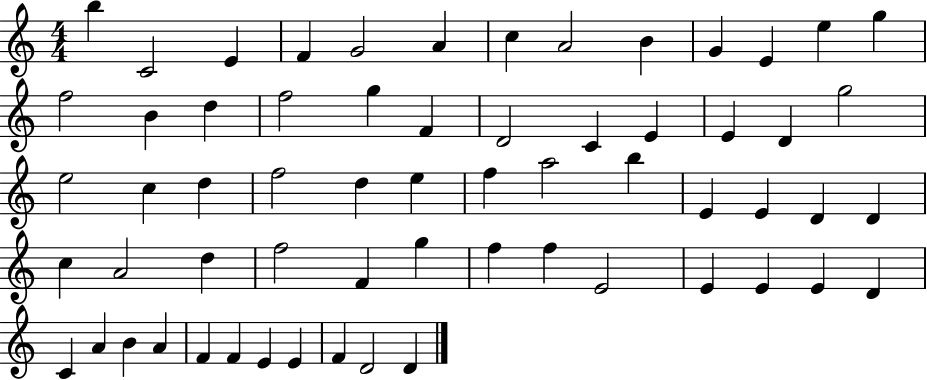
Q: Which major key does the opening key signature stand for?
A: C major